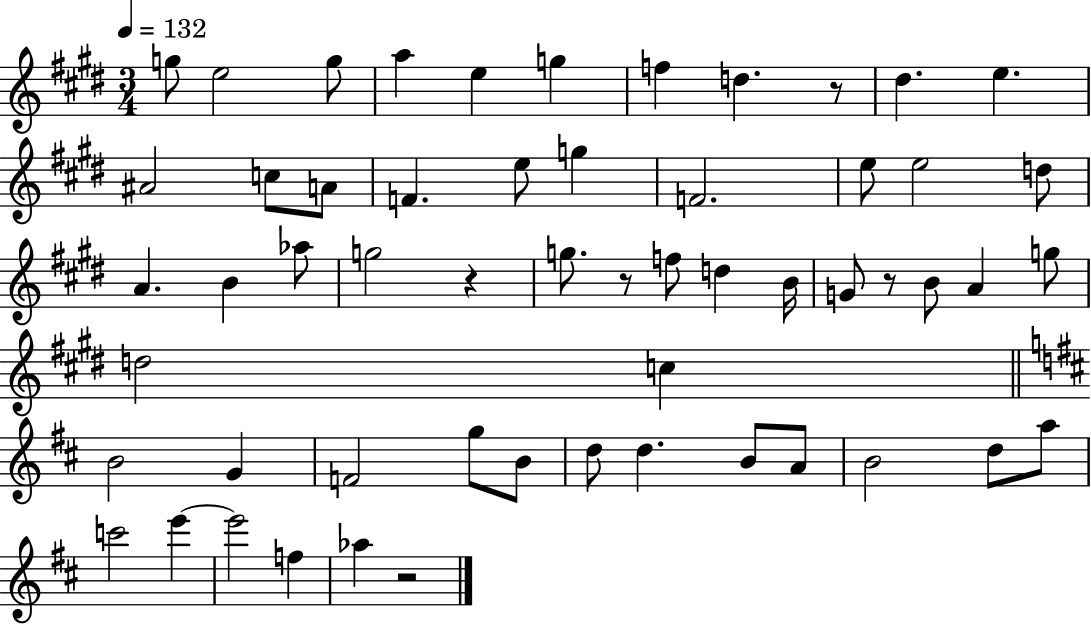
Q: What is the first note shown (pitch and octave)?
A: G5